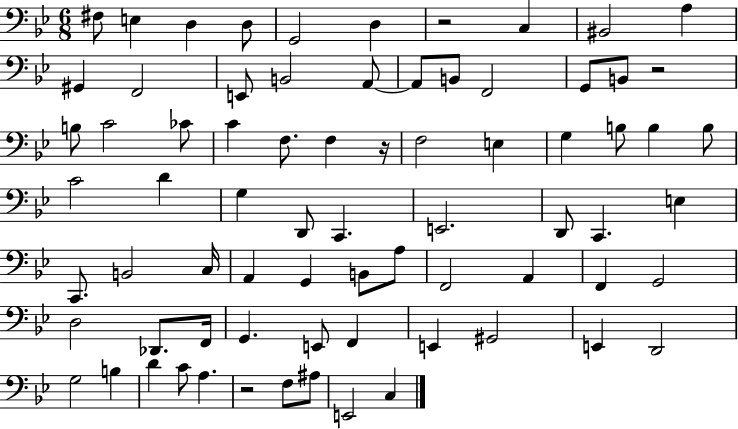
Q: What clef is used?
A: bass